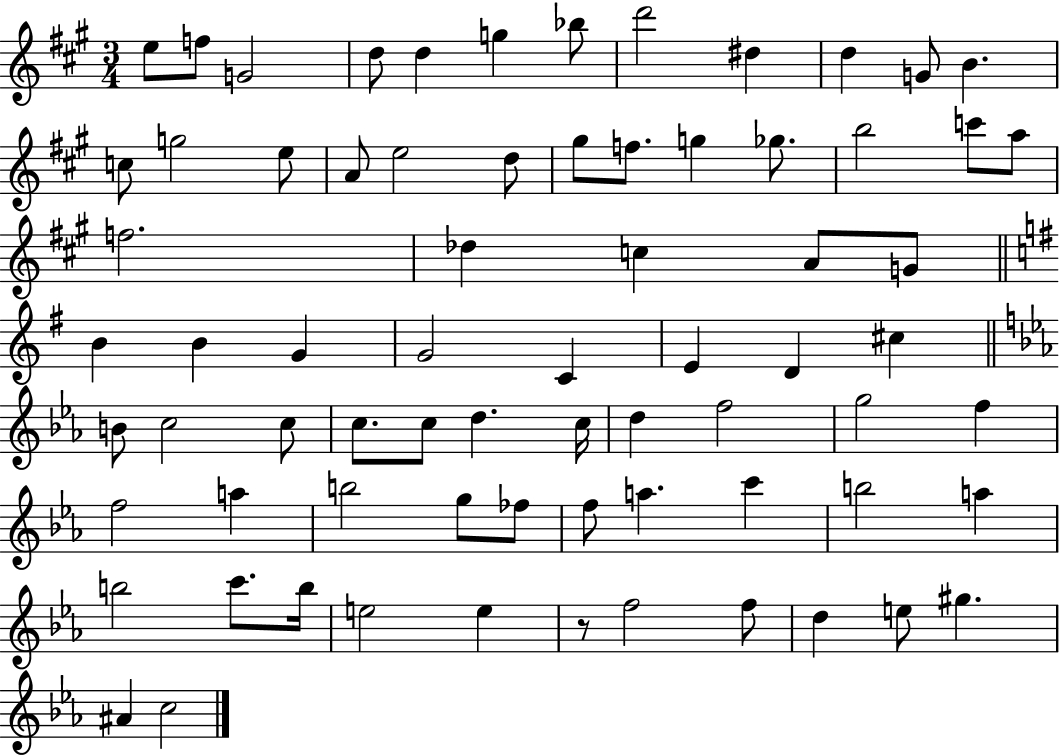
E5/e F5/e G4/h D5/e D5/q G5/q Bb5/e D6/h D#5/q D5/q G4/e B4/q. C5/e G5/h E5/e A4/e E5/h D5/e G#5/e F5/e. G5/q Gb5/e. B5/h C6/e A5/e F5/h. Db5/q C5/q A4/e G4/e B4/q B4/q G4/q G4/h C4/q E4/q D4/q C#5/q B4/e C5/h C5/e C5/e. C5/e D5/q. C5/s D5/q F5/h G5/h F5/q F5/h A5/q B5/h G5/e Fb5/e F5/e A5/q. C6/q B5/h A5/q B5/h C6/e. B5/s E5/h E5/q R/e F5/h F5/e D5/q E5/e G#5/q. A#4/q C5/h